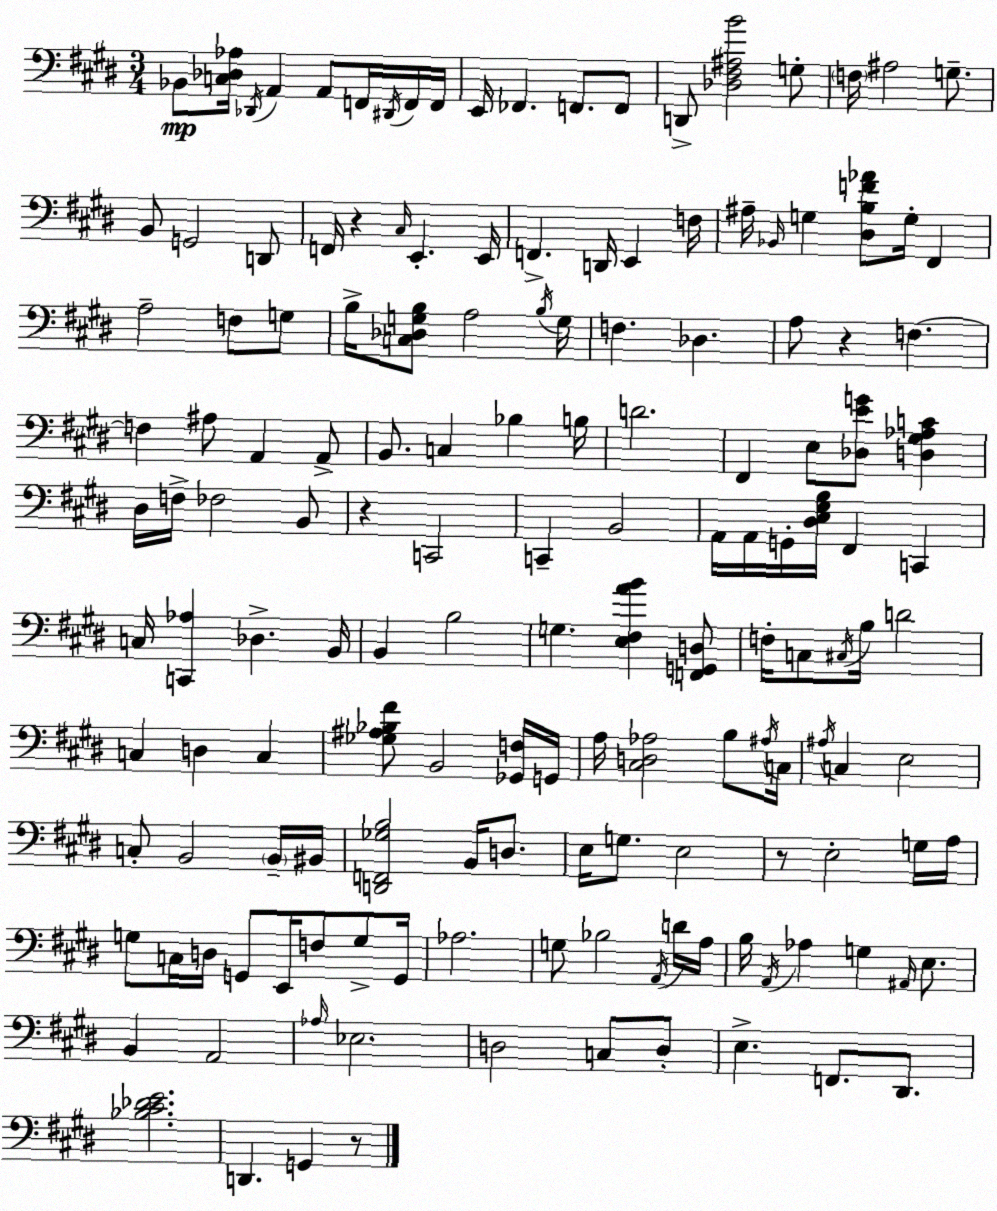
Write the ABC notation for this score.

X:1
T:
M:3/4
L:1/8
K:E clef=bass
!mp!_B,, [=C,_D,_A,]/2 {/_D,,/2} =A,,2 =A,, =F,,/2 {/^D,,/2} =F,,/2 =F,,/2 | E,,/2 _F,,3 =F,,3/2 =F,, | !accent!=D,, [_D,F,^A,B]4 .=G, | =F,/2 ^A,4 !tenuto!=G,3/2 |
B,, =G,,4 =D,, | =F,,/2 z2 {C,/2} .E,,3 E,,/2 | !accent!=F,,3 =D,,/2 E,,2 =F,/2 | !tenuto!^A,/2 {_B,,/2} =G,2 [D,=B,=F_A] .=G,/2 ^F,,2 |
!tenuto!A,4 =F, =G, | !accent!B,/2 [=C,_D,=G,B,] A,4 {/B,/2} =G,/2 | =F,3 _D,3 | A, z2 =F,3- |
=F,2 ^A, =A,,2 !accent!=A,, | B,,3/2 =C,2 _B,2 =B,/2 | =D6 | F,,2 E, [_D,E=G] [=D,^G,_A,=C]2 |
D,/2 !accent!=F,/2 _F,4 B,, | z2 =C,,4 | !tenuto!=C,,2 B,,4 | A,,/2 A,,/2 .=G,,/2 [D,E,^G,B,]/2 F,,2 =C,,2 |
=C,/2 [=C,,_A,]2 !accent!_D,3 B,,/2 | B,,2 B,4 | =G,3 [E,F,AB]2 [=F,,=G,,=D,] | .=F,/2 =C, {/^C,/2} B,/2 =D4 |
=C,2 =D,2 =C,2 | [_G,^A,_B,F] =B,,4 [_G,,=F,]/2 =G,,/2 | A,/2 [C,=D,_A,]4 B, {/^A,/2} =C,/2 | {/^A,/2} =C,2 E,4 |
.=C, B,,4 !tenuto!B,,/2 ^B,,/2 | [=D,,=F,,_G,B,]4 B,,/2 =D,3/2 | E,/2 =G,3/2 E,4 | z .E,4 =G,/2 A,/2 |
=G, =C,/2 =D,/2 =G,, E,,/2 =F, !accent!=G, =G,,/2 | _A,6 | =G, _B,4 {/A,,/2} =D/2 A,/2 | B,/2 {/A,,/2} _A,2 =G,2 {^A,,/2} E,3/2 |
B,,2 A,,4 | {_A,/2} _E,6 | =D,4 =C, .=D, | !accent!E,3 =F,,3/2 D,,3/2 |
[_B,C_DE]6 | =D,,3 =G,,2 z |]